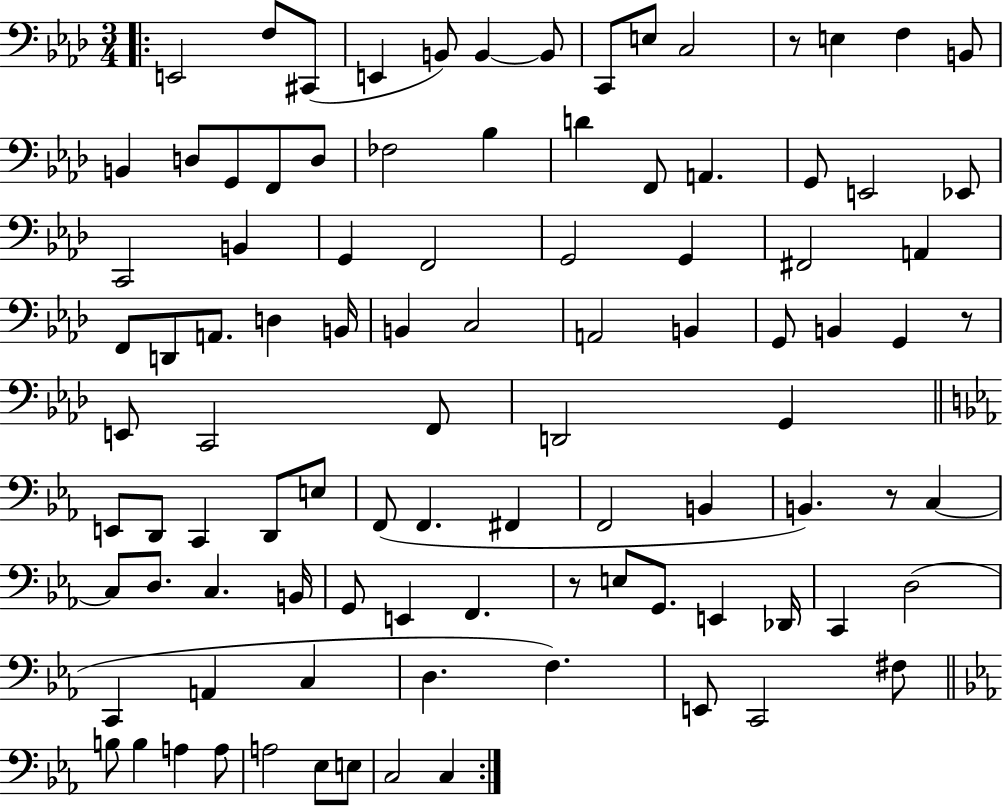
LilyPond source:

{
  \clef bass
  \numericTimeSignature
  \time 3/4
  \key aes \major
  \repeat volta 2 { \bar ".|:" e,2 f8 cis,8( | e,4 b,8) b,4~ b,8 | c,8 e8 c2 | r8 e4 f4 b,8 | \break b,4 d8 g,8 f,8 d8 | fes2 bes4 | d'4 f,8 a,4. | g,8 e,2 ees,8 | \break c,2 b,4 | g,4 f,2 | g,2 g,4 | fis,2 a,4 | \break f,8 d,8 a,8. d4 b,16 | b,4 c2 | a,2 b,4 | g,8 b,4 g,4 r8 | \break e,8 c,2 f,8 | d,2 g,4 | \bar "||" \break \key c \minor e,8 d,8 c,4 d,8 e8 | f,8( f,4. fis,4 | f,2 b,4 | b,4.) r8 c4~ | \break c8 d8. c4. b,16 | g,8 e,4 f,4. | r8 e8 g,8. e,4 des,16 | c,4 d2( | \break c,4 a,4 c4 | d4. f4.) | e,8 c,2 fis8 | \bar "||" \break \key ees \major b8 b4 a4 a8 | a2 ees8 e8 | c2 c4 | }
}